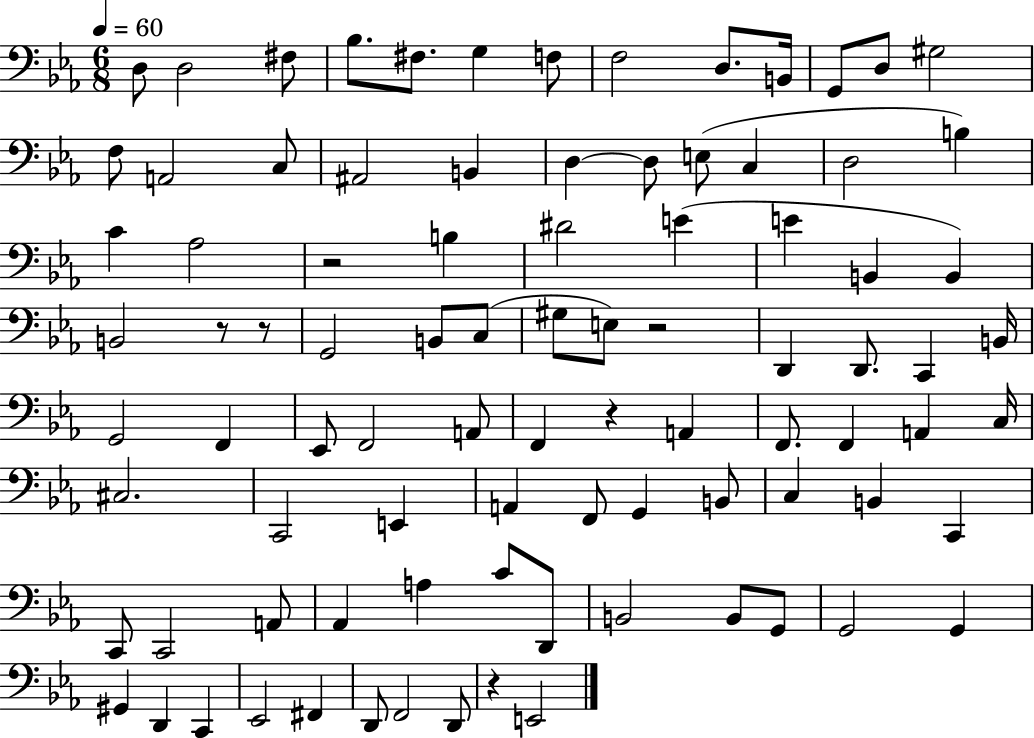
{
  \clef bass
  \numericTimeSignature
  \time 6/8
  \key ees \major
  \tempo 4 = 60
  d8 d2 fis8 | bes8. fis8. g4 f8 | f2 d8. b,16 | g,8 d8 gis2 | \break f8 a,2 c8 | ais,2 b,4 | d4~ d8 e8( c4 | d2 b4) | \break c'4 aes2 | r2 b4 | dis'2 e'4( | e'4 b,4 b,4) | \break b,2 r8 r8 | g,2 b,8 c8( | gis8 e8) r2 | d,4 d,8. c,4 b,16 | \break g,2 f,4 | ees,8 f,2 a,8 | f,4 r4 a,4 | f,8. f,4 a,4 c16 | \break cis2. | c,2 e,4 | a,4 f,8 g,4 b,8 | c4 b,4 c,4 | \break c,8 c,2 a,8 | aes,4 a4 c'8 d,8 | b,2 b,8 g,8 | g,2 g,4 | \break gis,4 d,4 c,4 | ees,2 fis,4 | d,8 f,2 d,8 | r4 e,2 | \break \bar "|."
}